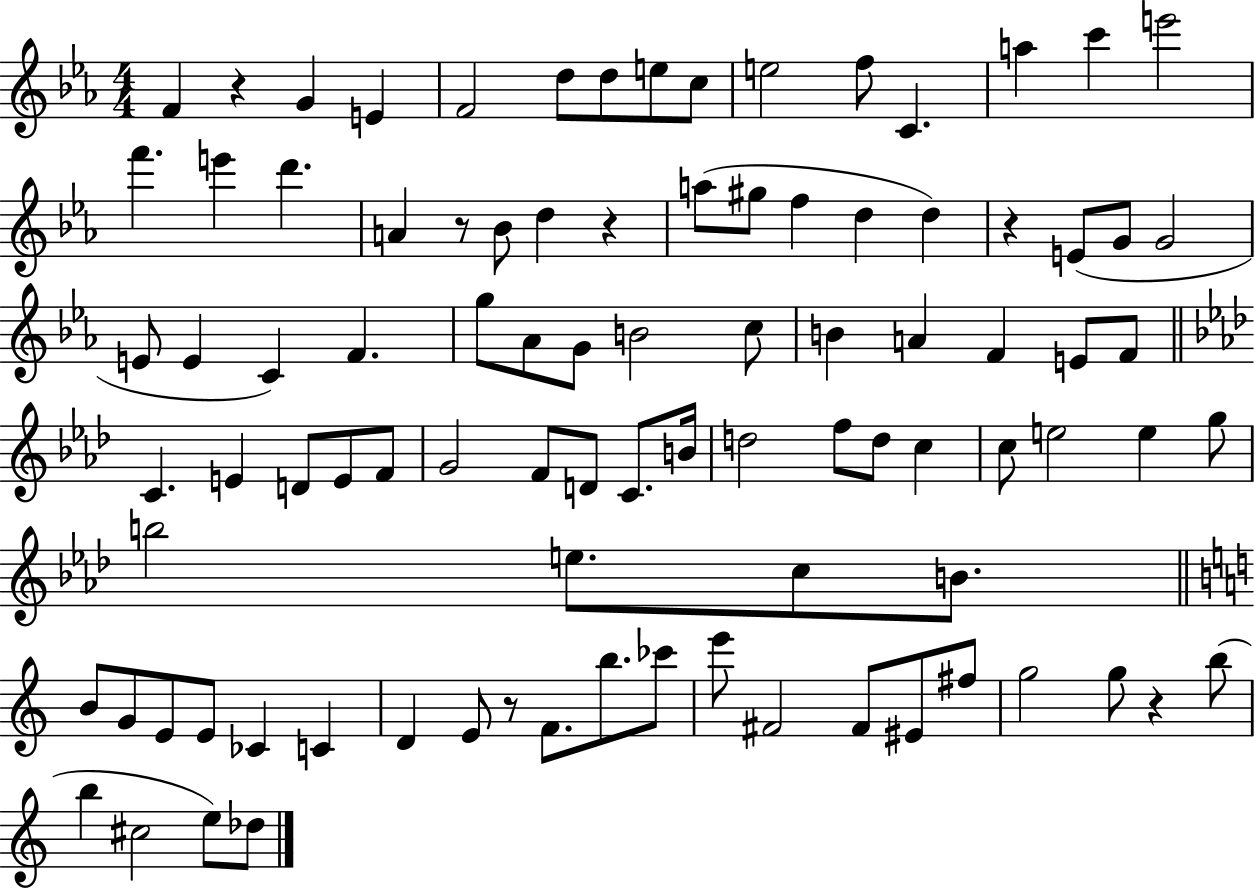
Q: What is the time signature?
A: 4/4